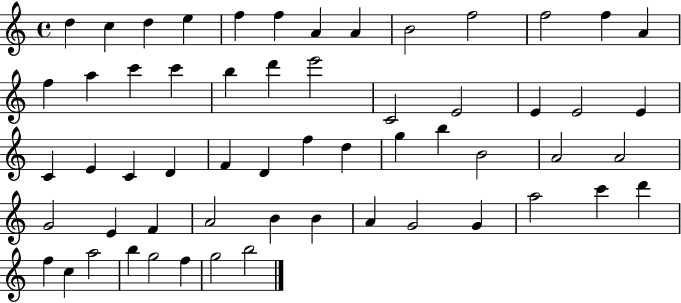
{
  \clef treble
  \time 4/4
  \defaultTimeSignature
  \key c \major
  d''4 c''4 d''4 e''4 | f''4 f''4 a'4 a'4 | b'2 f''2 | f''2 f''4 a'4 | \break f''4 a''4 c'''4 c'''4 | b''4 d'''4 e'''2 | c'2 e'2 | e'4 e'2 e'4 | \break c'4 e'4 c'4 d'4 | f'4 d'4 f''4 d''4 | g''4 b''4 b'2 | a'2 a'2 | \break g'2 e'4 f'4 | a'2 b'4 b'4 | a'4 g'2 g'4 | a''2 c'''4 d'''4 | \break f''4 c''4 a''2 | b''4 g''2 f''4 | g''2 b''2 | \bar "|."
}